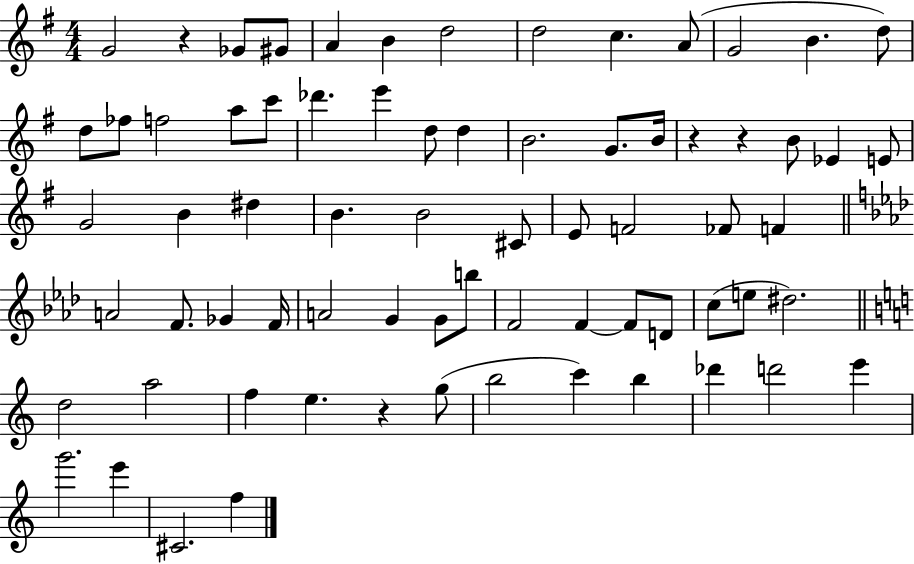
G4/h R/q Gb4/e G#4/e A4/q B4/q D5/h D5/h C5/q. A4/e G4/h B4/q. D5/e D5/e Fb5/e F5/h A5/e C6/e Db6/q. E6/q D5/e D5/q B4/h. G4/e. B4/s R/q R/q B4/e Eb4/q E4/e G4/h B4/q D#5/q B4/q. B4/h C#4/e E4/e F4/h Fb4/e F4/q A4/h F4/e. Gb4/q F4/s A4/h G4/q G4/e B5/e F4/h F4/q F4/e D4/e C5/e E5/e D#5/h. D5/h A5/h F5/q E5/q. R/q G5/e B5/h C6/q B5/q Db6/q D6/h E6/q G6/h. E6/q C#4/h. F5/q